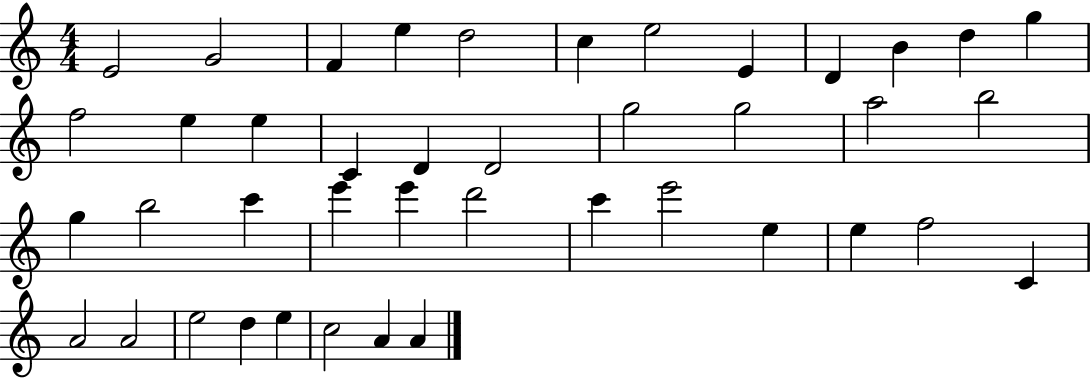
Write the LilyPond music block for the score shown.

{
  \clef treble
  \numericTimeSignature
  \time 4/4
  \key c \major
  e'2 g'2 | f'4 e''4 d''2 | c''4 e''2 e'4 | d'4 b'4 d''4 g''4 | \break f''2 e''4 e''4 | c'4 d'4 d'2 | g''2 g''2 | a''2 b''2 | \break g''4 b''2 c'''4 | e'''4 e'''4 d'''2 | c'''4 e'''2 e''4 | e''4 f''2 c'4 | \break a'2 a'2 | e''2 d''4 e''4 | c''2 a'4 a'4 | \bar "|."
}